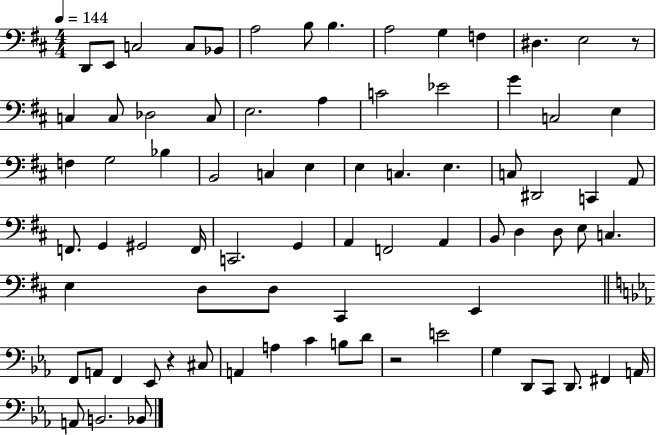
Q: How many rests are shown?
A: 3